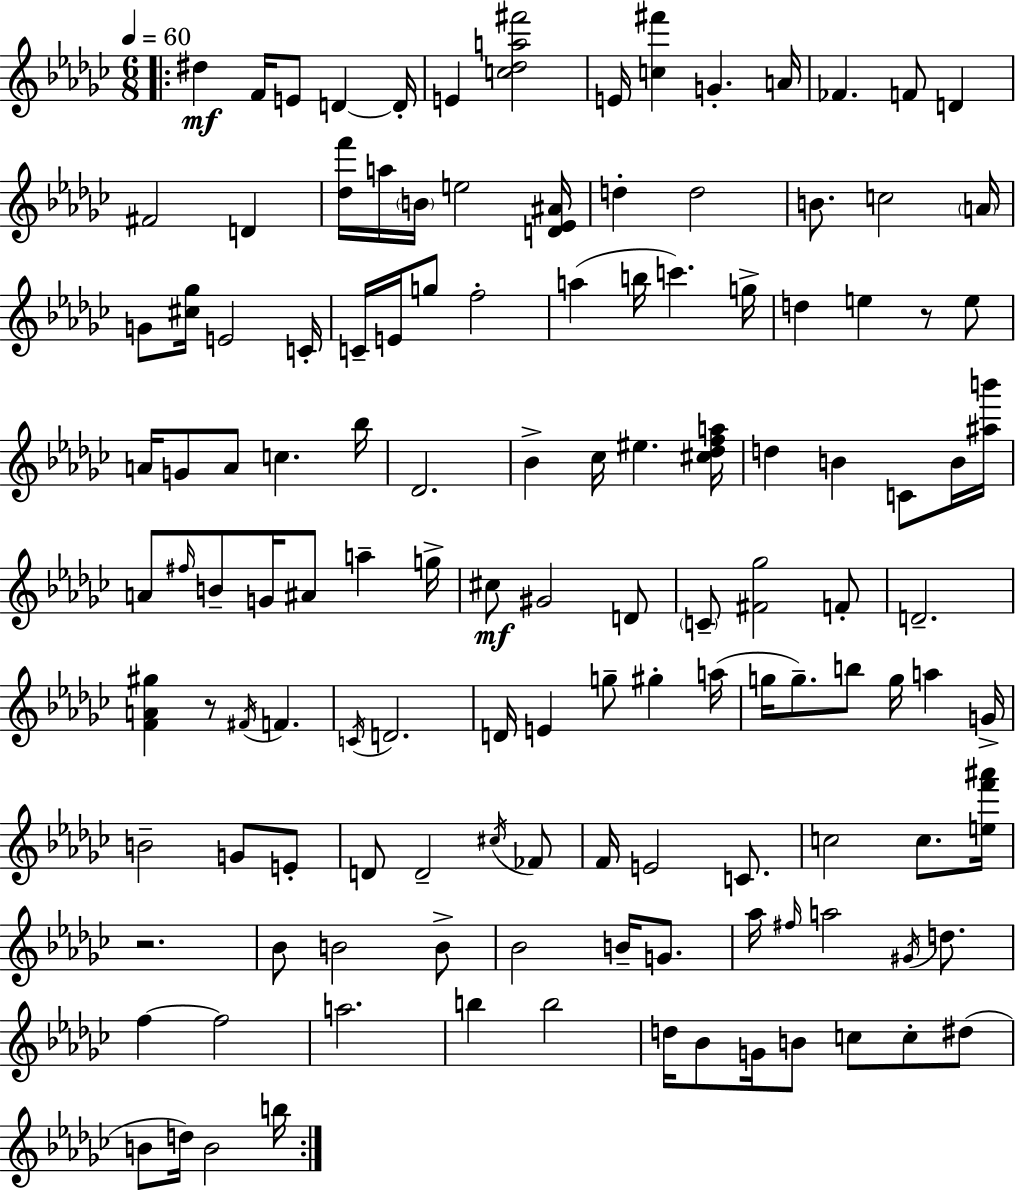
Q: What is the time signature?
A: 6/8